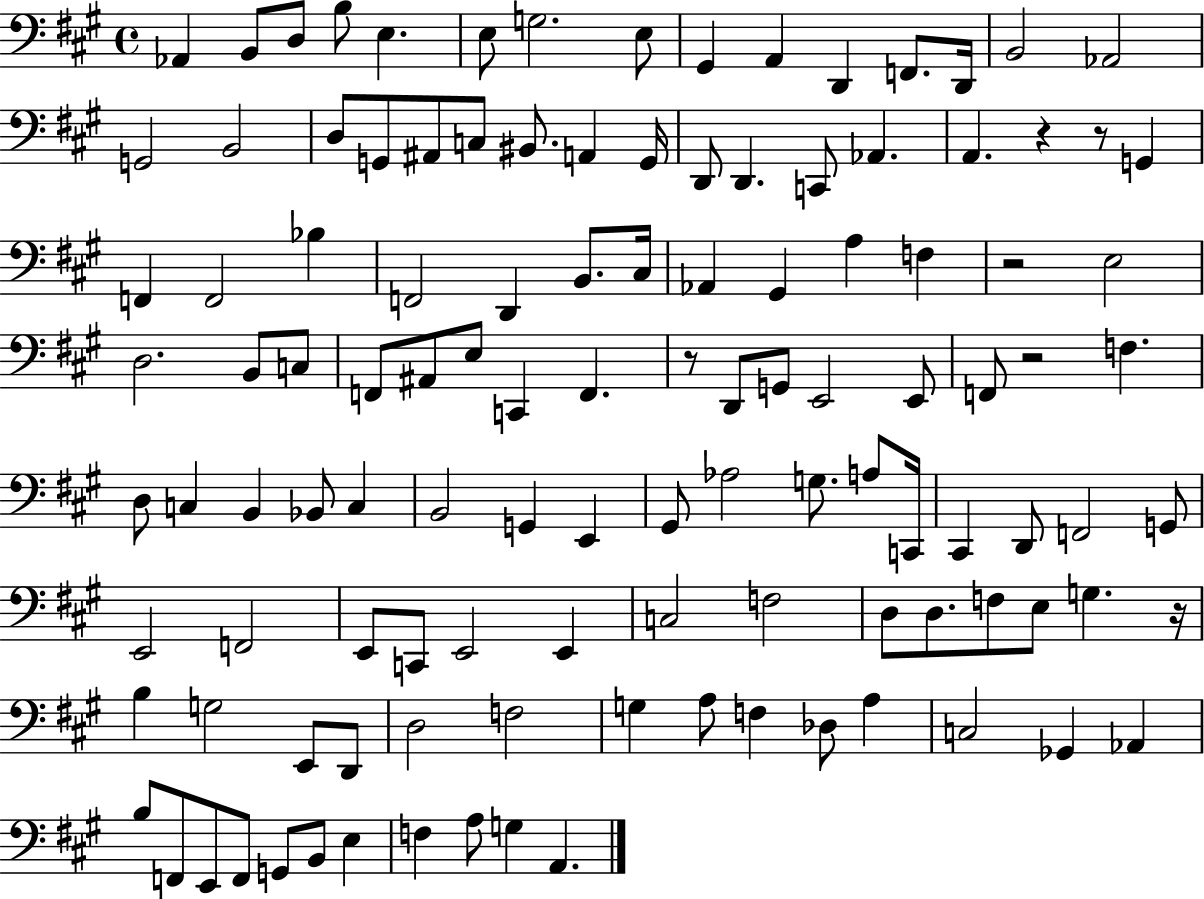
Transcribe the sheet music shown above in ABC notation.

X:1
T:
M:C
L:1/8
K:A clef=bass
_A,,2 B,, D, B, E,3 | E, =G,6 E, | G,,2 A,,2 D,,2 =F,,3/2 D,,/2 | B,,4 _A,,4 |
=G,,4 B,,4 | D, =G,, ^A,, =C, ^B,,3/2 =A,,2 =G,,/2 | D,, D,,3 =C,, _A,,3 | A,,3 z2 z =G,,2 |
=F,,2 =F,,4 _B,2 | =F,,4 D,,2 B,,3/2 C,/2 | _A,,2 G,,2 =A,2 =F,2 | z4 E,4 |
D,6 B,, =C, | =F,, ^A,, E, =C,,2 =F,,3 | z D,, =G,, E,,4 E,, | =F,, z4 =F,3 |
D, =C,2 B,,2 _B,, =C,2 | B,,4 =G,,2 E,,2 | G,, _A,4 =G,3/2 =A, =C,,/2 | C,,2 D,, =F,,4 =G,, |
E,,4 =F,,4 | E,, =C,, E,,4 E,,2 | =C,4 =F,4 | D, D,3/2 =F, E, =G,3 z/2 |
B,2 =G,4 E,, D,, | D,4 =F,4 | =G,2 A, =F,2 _D, A,2 | =C,4 _G,,2 _A,,2 |
B, =F,, E,, =F,, =G,, B,, E,2 | =F,2 A, =G,2 A,,3 |]